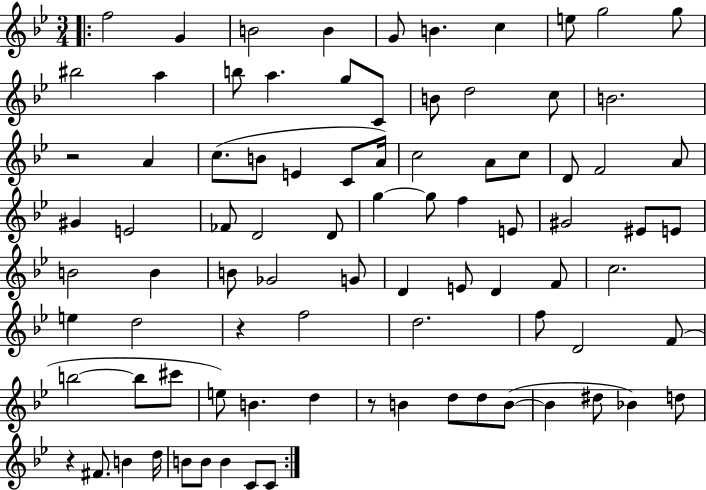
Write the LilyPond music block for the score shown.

{
  \clef treble
  \numericTimeSignature
  \time 3/4
  \key bes \major
  \repeat volta 2 { \bar ".|:" f''2 g'4 | b'2 b'4 | g'8 b'4. c''4 | e''8 g''2 g''8 | \break bis''2 a''4 | b''8 a''4. g''8 c'8 | b'8 d''2 c''8 | b'2. | \break r2 a'4 | c''8.( b'8 e'4 c'8 a'16) | c''2 a'8 c''8 | d'8 f'2 a'8 | \break gis'4 e'2 | fes'8 d'2 d'8 | g''4~ g''8 f''4 e'8 | gis'2 eis'8 e'8 | \break b'2 b'4 | b'8 ges'2 g'8 | d'4 e'8 d'4 f'8 | c''2. | \break e''4 d''2 | r4 f''2 | d''2. | f''8 d'2 f'8( | \break b''2~ b''8 cis'''8 | e''8) b'4. d''4 | r8 b'4 d''8 d''8 b'8~( | b'4 dis''8 bes'4) d''8 | \break r4 fis'8. b'4 d''16 | b'8 b'8 b'4 c'8 c'8 | }
}